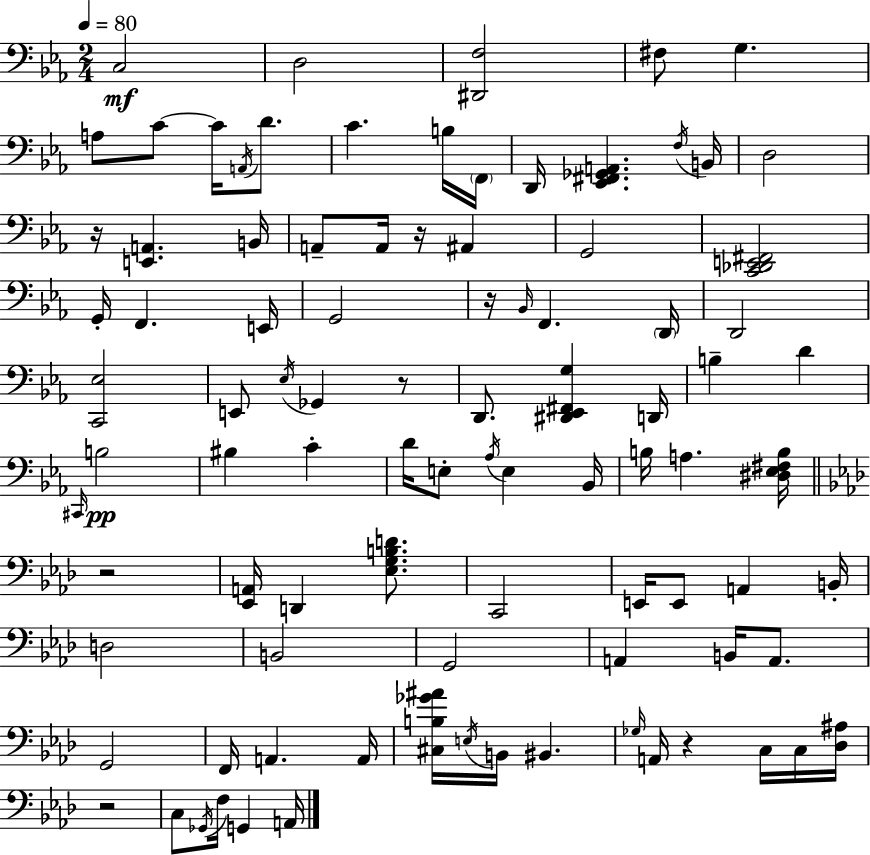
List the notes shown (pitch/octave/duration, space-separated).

C3/h D3/h [D#2,F3]/h F#3/e G3/q. A3/e C4/e C4/s {A2/s} D4/e. C4/q. B3/s F2/s D2/s [Eb2,F#2,Gb2,A2]/q. {F3/s} B2/s D3/h R/s [E2,A2]/q. B2/s A2/e A2/s R/s A#2/q G2/h [C2,Db2,E2,F#2]/h G2/s F2/q. E2/s G2/h R/s {Bb2/s} F2/q. D2/s D2/h [C2,Eb3]/h E2/e {Eb3/s} Gb2/q R/e D2/e. [D#2,Eb2,F#2,G3]/q D2/s B3/q D4/q {C#2/s} B3/h B#3/q C4/q D4/s E3/e {Ab3/s} E3/q Bb2/s B3/s A3/q. [D#3,Eb3,F#3,B3]/s R/h [Eb2,A2]/s D2/q [Eb3,G3,B3,D4]/e. C2/h E2/s E2/e A2/q B2/s D3/h B2/h G2/h A2/q B2/s A2/e. G2/h F2/s A2/q. A2/s [C#3,B3,Gb4,A#4]/s {E3/s} B2/s B#2/q. {Gb3/s} A2/s R/q C3/s C3/s [Db3,A#3]/s R/h C3/e {Gb2/s} F3/s G2/q A2/s